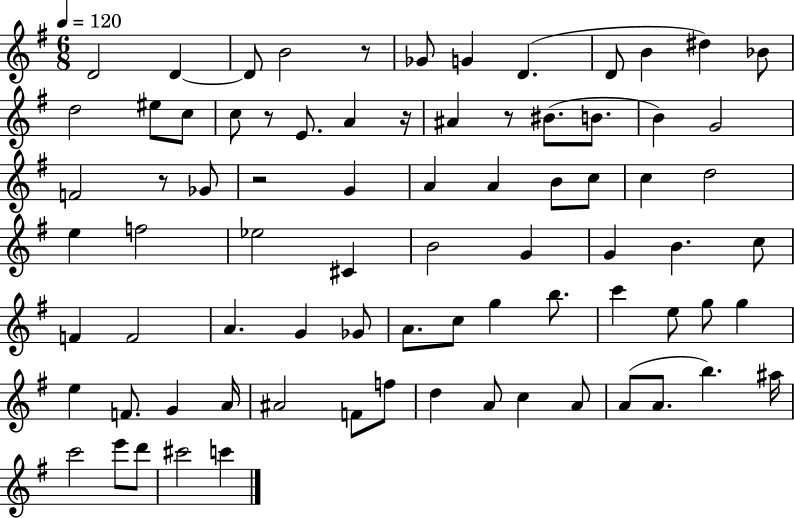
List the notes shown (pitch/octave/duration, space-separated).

D4/h D4/q D4/e B4/h R/e Gb4/e G4/q D4/q. D4/e B4/q D#5/q Bb4/e D5/h E#5/e C5/e C5/e R/e E4/e. A4/q R/s A#4/q R/e B#4/e. B4/e. B4/q G4/h F4/h R/e Gb4/e R/h G4/q A4/q A4/q B4/e C5/e C5/q D5/h E5/q F5/h Eb5/h C#4/q B4/h G4/q G4/q B4/q. C5/e F4/q F4/h A4/q. G4/q Gb4/e A4/e. C5/e G5/q B5/e. C6/q E5/e G5/e G5/q E5/q F4/e. G4/q A4/s A#4/h F4/e F5/e D5/q A4/e C5/q A4/e A4/e A4/e. B5/q. A#5/s C6/h E6/e D6/e C#6/h C6/q